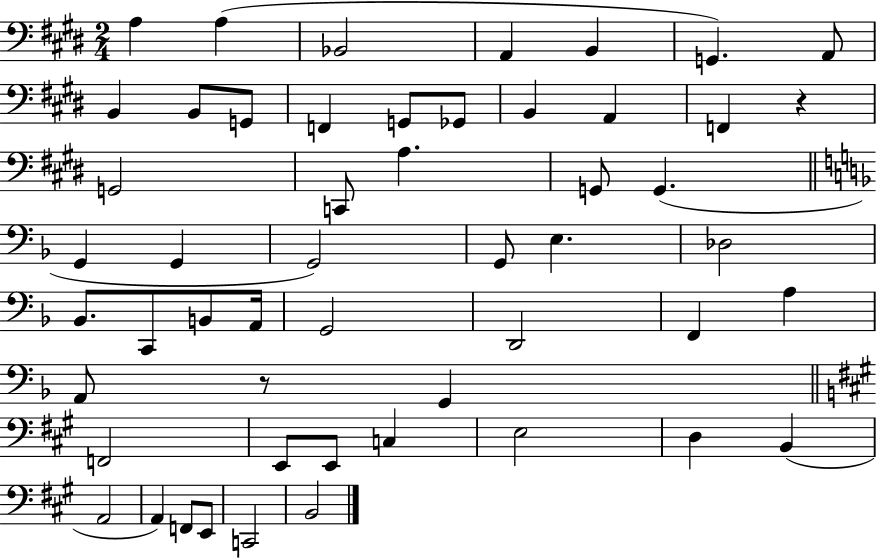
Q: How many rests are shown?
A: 2